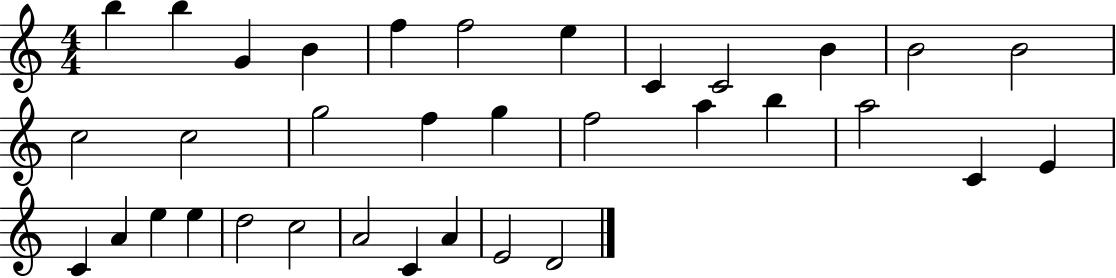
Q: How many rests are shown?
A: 0